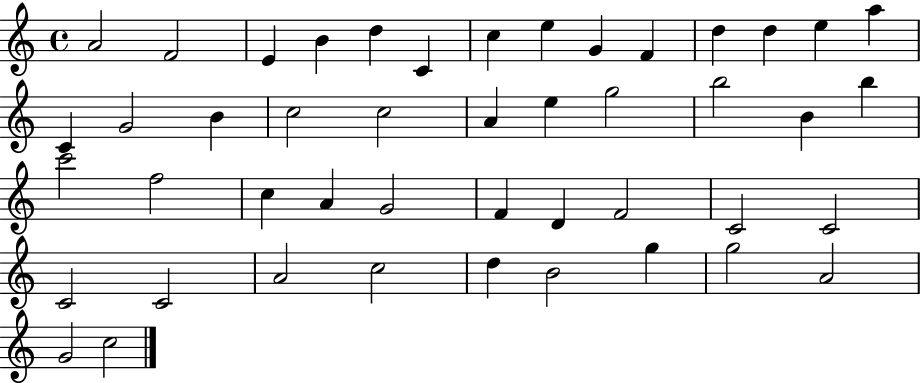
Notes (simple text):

A4/h F4/h E4/q B4/q D5/q C4/q C5/q E5/q G4/q F4/q D5/q D5/q E5/q A5/q C4/q G4/h B4/q C5/h C5/h A4/q E5/q G5/h B5/h B4/q B5/q C6/h F5/h C5/q A4/q G4/h F4/q D4/q F4/h C4/h C4/h C4/h C4/h A4/h C5/h D5/q B4/h G5/q G5/h A4/h G4/h C5/h